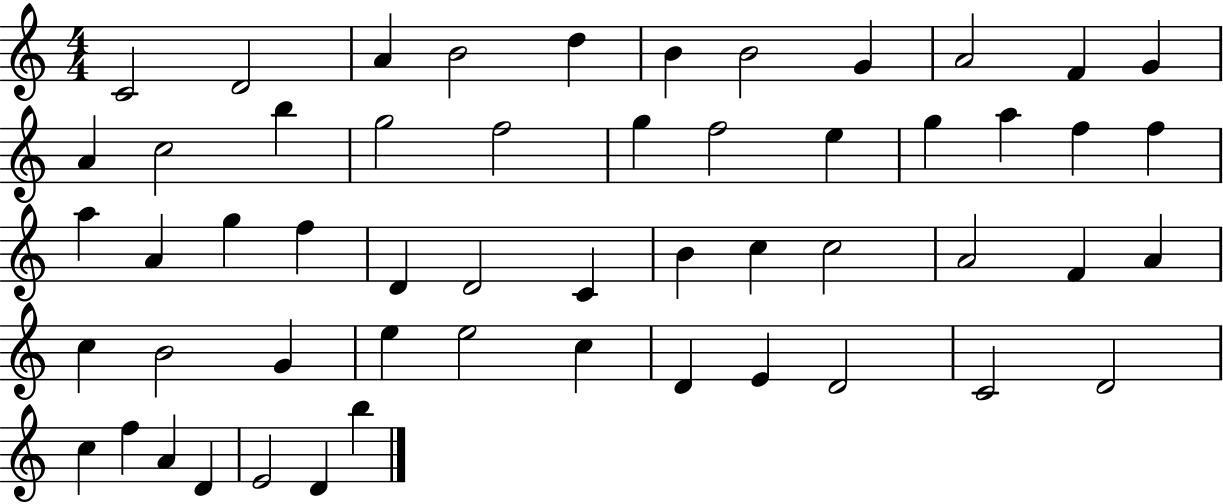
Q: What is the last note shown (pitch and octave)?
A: B5